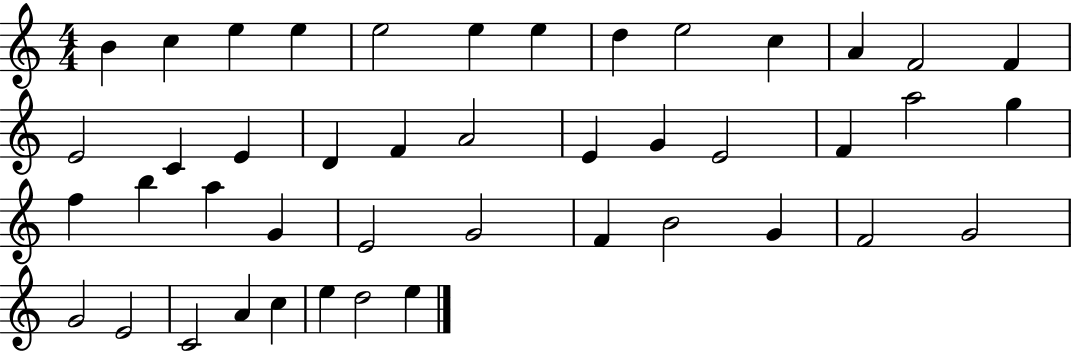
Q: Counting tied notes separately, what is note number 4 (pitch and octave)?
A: E5